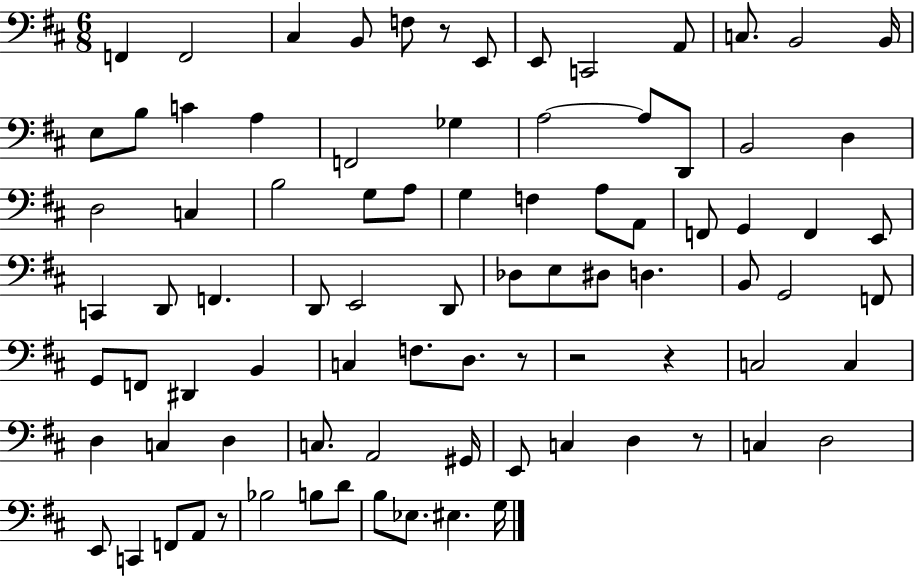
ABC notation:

X:1
T:
M:6/8
L:1/8
K:D clef=bass
=F,,2 =F,,4 | C,2 B,, =F, z E,, | E,, =C,,4 A,, | =C,3/2 B,,4 B,,/2 |
E, B, =C2 A,2 | =F,,4 _G,2 | A,4- A, D,, | B,,4 D,2 |
D,4 =C,2 | B,4 G, A, | G,2 =F,2 A, A,, | =F,, G,,2 =F,,2 E,, |
=C,,2 D,, =F,,3 | D,, E,,4 D,, | _D, E, ^D, =D,3 | B,, G,,4 =F,, |
G,, =F,, ^D,,2 B,,2 | =C,2 =F,3/2 D,3/2 z | z4 z2 | =C,4 =C,2 |
D,2 =C,2 D,2 | =C,3/2 A,,4 ^G,,/2 | E,, =C,2 D,2 z | =C,2 D,4 |
E,, =C,,2 =F,, A,, z | _B,4 =B, D | B, _E,3/2 ^E,3 G,/2 |]